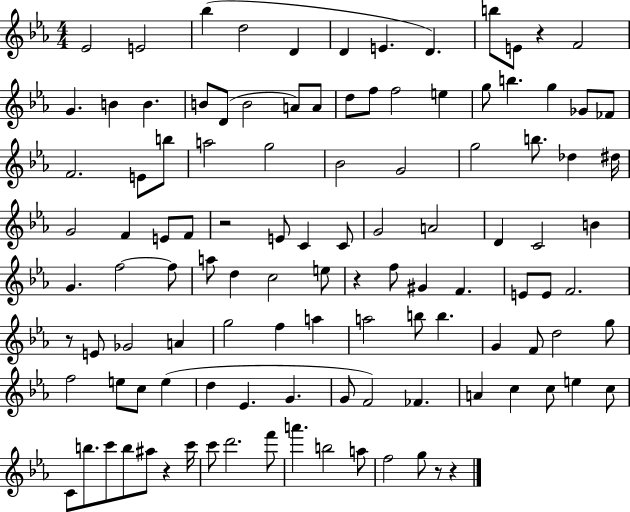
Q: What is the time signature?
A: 4/4